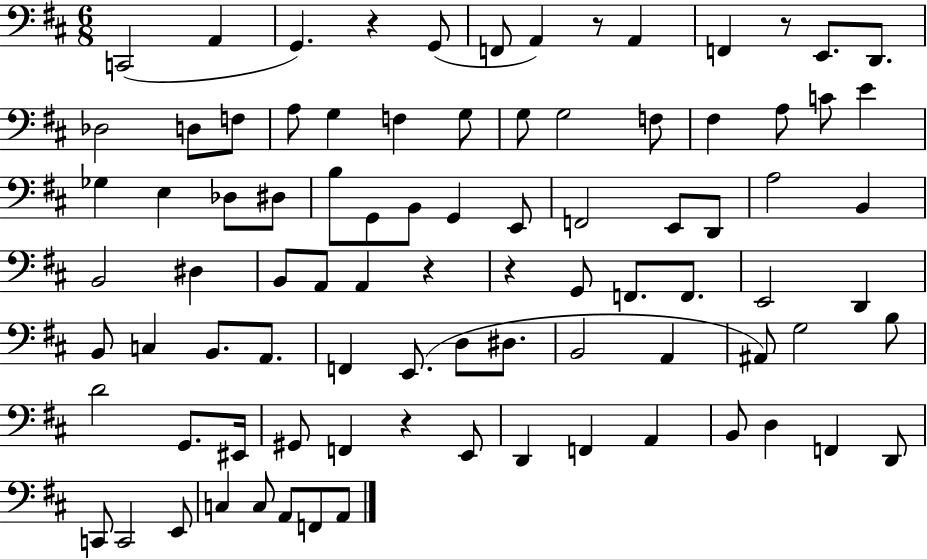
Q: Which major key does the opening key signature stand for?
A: D major